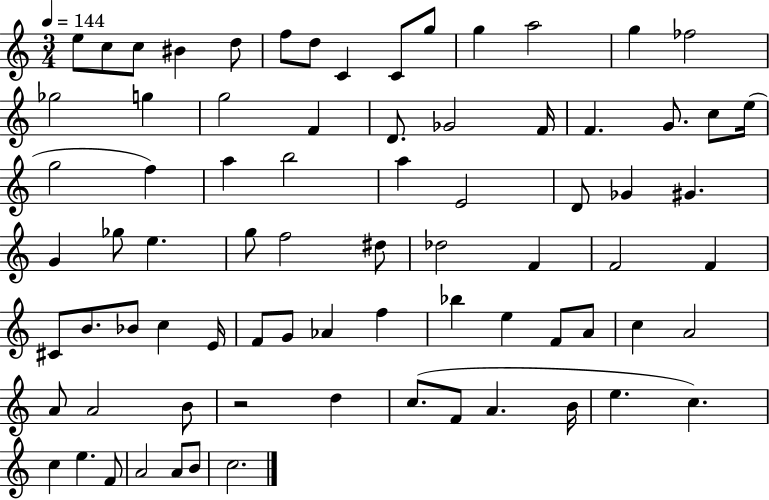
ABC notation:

X:1
T:
M:3/4
L:1/8
Q:1/4=144
K:C
e c c ^B2 d | f d C2 C g | g2 a4 | g2 _f4 |
_g4 =g2 | g4 F2 | D3/2 _G4 F/2 | F3 G3/2 c (e/2 |
g4 f2) | a2 b4 | a2 E4 | D _G2 ^G3 |
G2 _g e3 | g f4 ^d | _d4 F2 | F4 F2 |
^C B3/2 _B =c2 E/2 | F G _A2 f2 | _b2 e2 F A | c2 A4 |
A A4 B | z4 d2 | (c3/2 F A3 B/2 | e3 c3) |
c2 e3 F | A4 A B | c6 |]